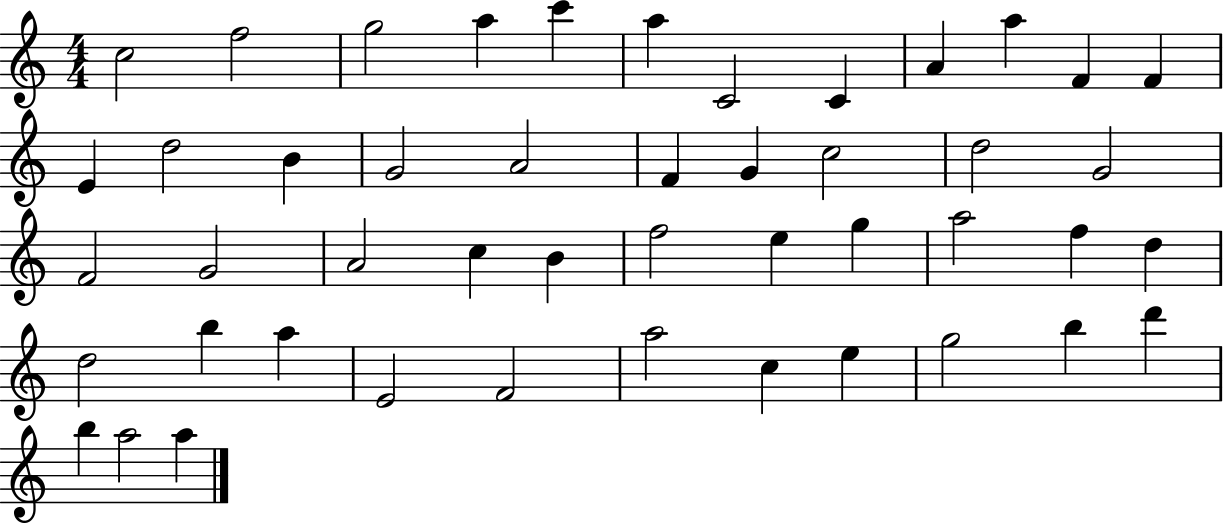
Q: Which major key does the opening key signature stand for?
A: C major